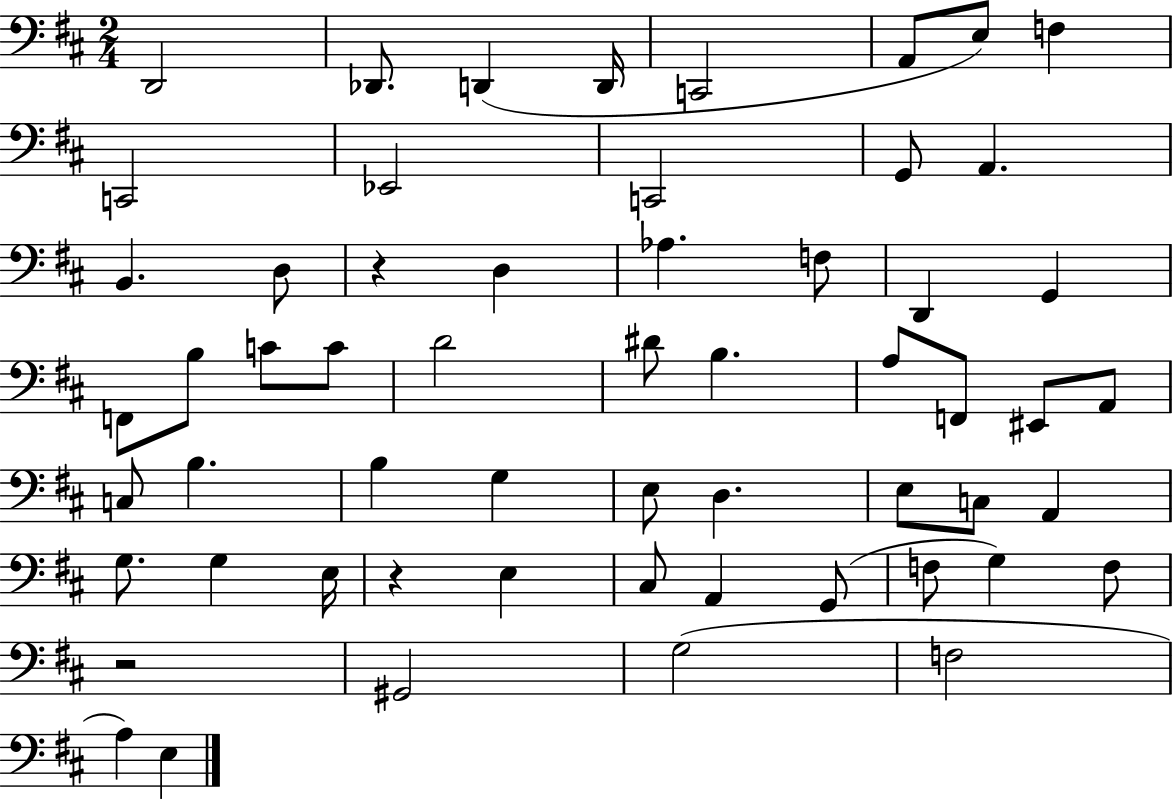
{
  \clef bass
  \numericTimeSignature
  \time 2/4
  \key d \major
  d,2 | des,8. d,4( d,16 | c,2 | a,8 e8) f4 | \break c,2 | ees,2 | c,2 | g,8 a,4. | \break b,4. d8 | r4 d4 | aes4. f8 | d,4 g,4 | \break f,8 b8 c'8 c'8 | d'2 | dis'8 b4. | a8 f,8 eis,8 a,8 | \break c8 b4. | b4 g4 | e8 d4. | e8 c8 a,4 | \break g8. g4 e16 | r4 e4 | cis8 a,4 g,8( | f8 g4) f8 | \break r2 | gis,2 | g2( | f2 | \break a4) e4 | \bar "|."
}